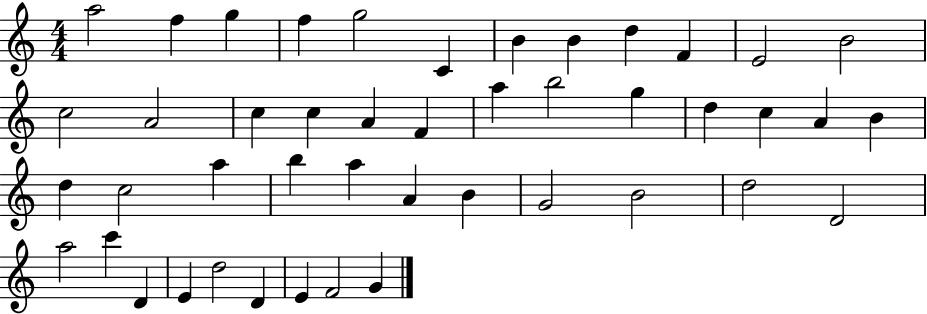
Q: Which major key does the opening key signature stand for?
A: C major